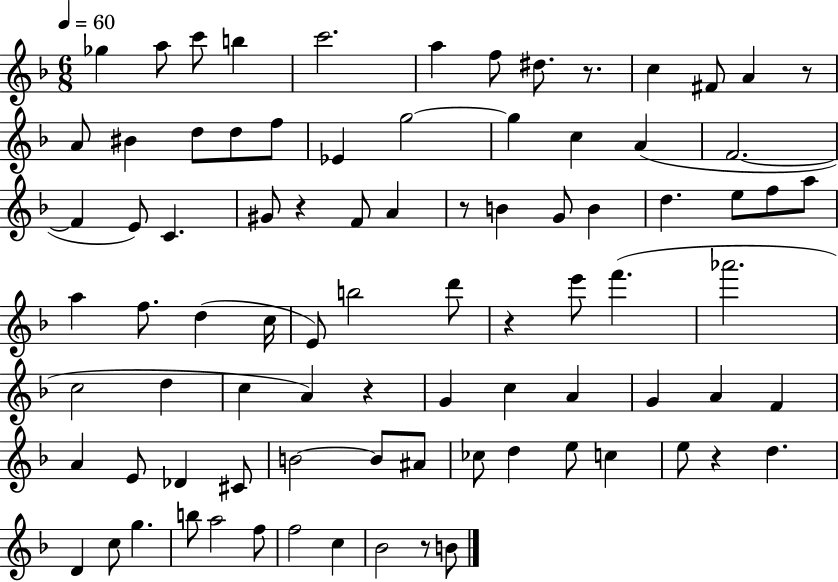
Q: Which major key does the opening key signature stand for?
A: F major